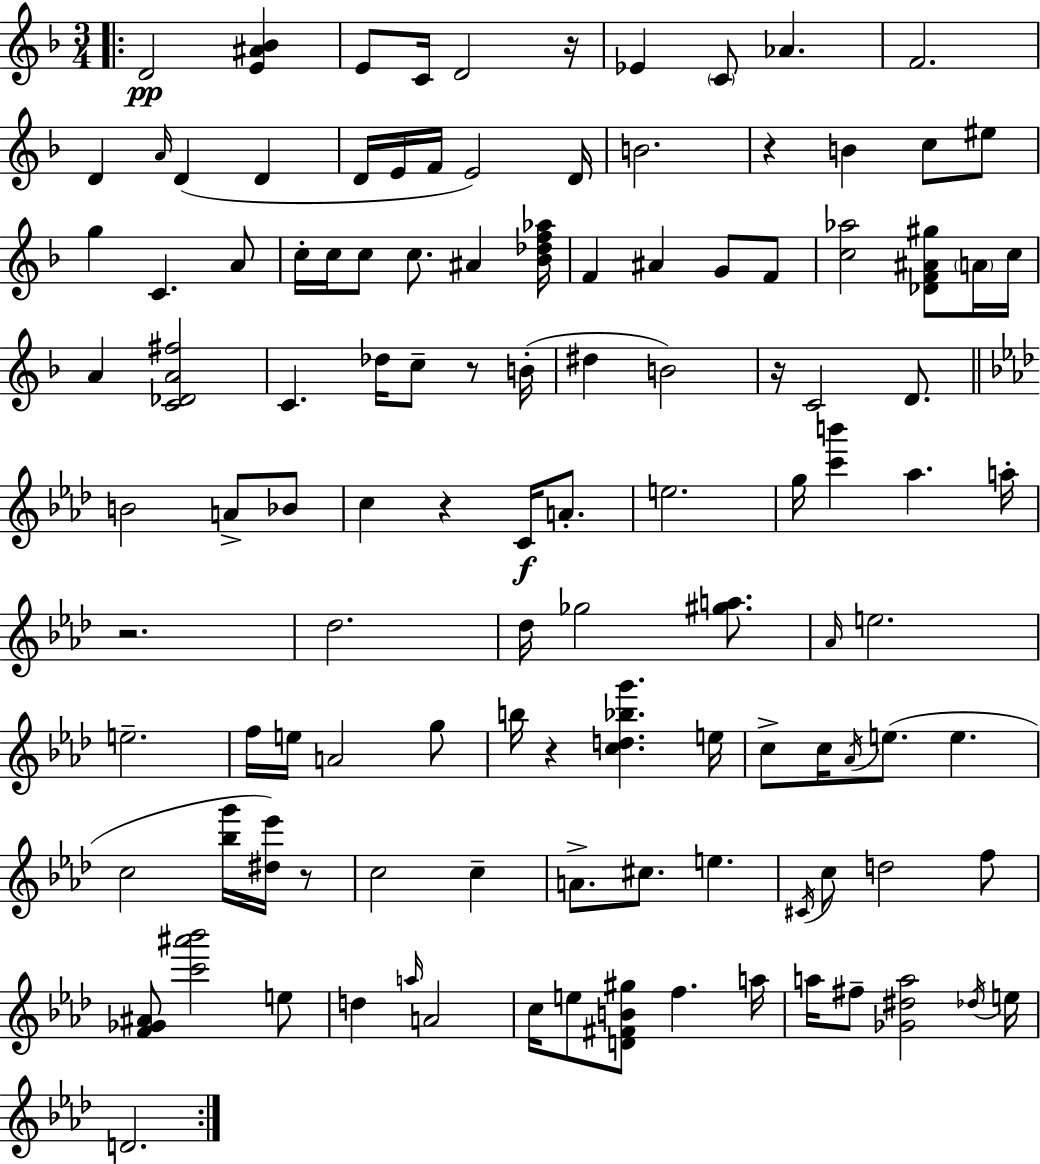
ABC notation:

X:1
T:
M:3/4
L:1/8
K:F
|: !pp!D4 [E^AB]2 | E C/2 D4 z/2 | _E2 C _A3 | F6 |
D2 {A/2} (D2 D2 | D/2 E/2 F/2 E4) D/2 | =B6 | z2 =B2 c ^e |
g2 C3 A | .c/2 c/2 c c3/2 ^A2 [B_df_a]/2 | F2 ^A2 G F | [c_a]4 [_DF^A^g] =A/2 c/2 |
A2 [C_DA^f]4 | C3 _d/2 !tenuto!c z (.=B/2 | ^d2 =B4) | z/2 C4 D3/2 ||
K:Fm
=B4 !accent!=A _B | c2 z2 !f!C/2 .=A3/2 | =e6 | g/2 [c'=b']2 a3 .=a/2 |
z6 | d6 | d/2 _g4 [^g=a]3/2 | {A/2} =e6 |
!tenuto!=e6 | f/2 =e/2 =A4 g | =b/2 z2 [c=d_bg']3 =e/2 | !accent!c c/2 {/A/2} (=e3/2 =e3 |
c4 [bg']/2 [^de']/2) z | c4 !tenuto!c2 | !accent!=A3/2 ^c3/2 =e3 | {/^C/2} =c =d4 f |
[F_G^A] [c'^a'b']4 =e | =d2 {=a/2} =A4 | c/2 =e [=D^F=B^g] =f3 =a/2 | =a/2 !tenuto!^f [_G^d=a]4 {/_d/2} =e/2 |
=D6 :|